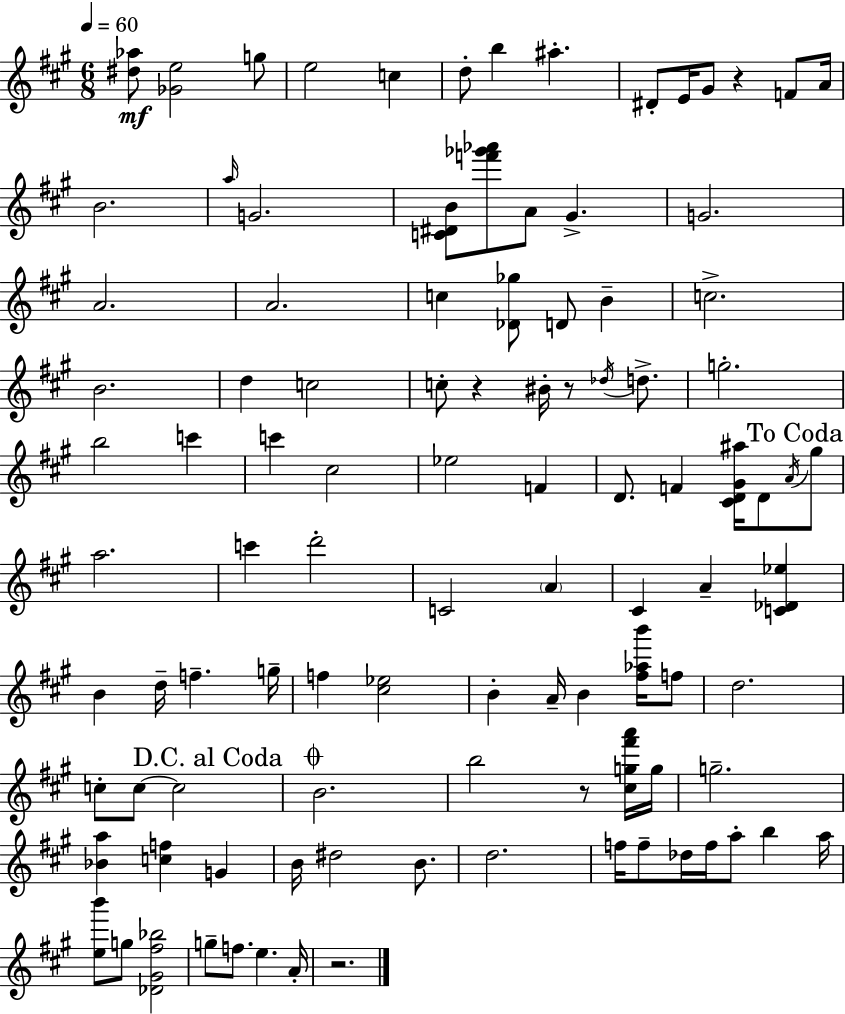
X:1
T:
M:6/8
L:1/8
Q:1/4=60
K:A
!mf![^d_a] [_Ge]4 =g | e4 =c2 | .d b2 .^a3 | .^D E/2 G z2 =F A/2 |
B6 | {a/2} =G6 | [=C^DB] [=f'_g'_a'] =A !accent!^G3 | =G6 |
A6 | A6 | =c2 [_D_g] =D !tenuto!B2 | !accent!=c6 |
B6 | d2 =c4 | .=c z2 .^B/2 z {/_d/2} !accent!=d3/2 | .=g6 |
b4 =c'2 | =c'2 ^c4 | _e4 =F2 | D3/2 =F2 [CDG^a]/2 D {/=A/2} g "^To Coda"|
a6 | =c'2 .d'4 | =C4 A2 | C2 !tenuto!A2 [=C_D_e]2 |
B2 !tenuto!d/2 !tenuto!=f3 !tenuto!=g/2 | =f2 [c_e]4 | .B2 !tenuto!A/2 B2 [f_ab']/2 =f | d6 |
.=c =c- =c4 "^D.C. al Coda"| !coda!B6 | b4 z [c=gf'a']/2 =g/2 | !tenuto!=g6 |
[_Ba]2 [=c=f]2 =G2 | B/2 ^d4 B3/2 | d6 | =f/2 !tenuto!=f _d/2 =f/2 .a b2 a/2 |
[eb'] =g [_D^Gf_b]4 | !tenuto!=g =f3/2 e3 .A/2 | z6 |]